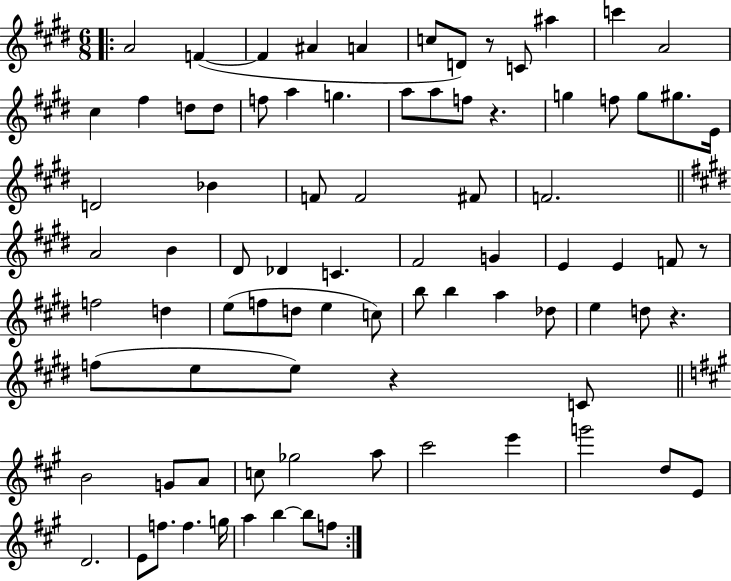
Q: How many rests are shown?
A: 5